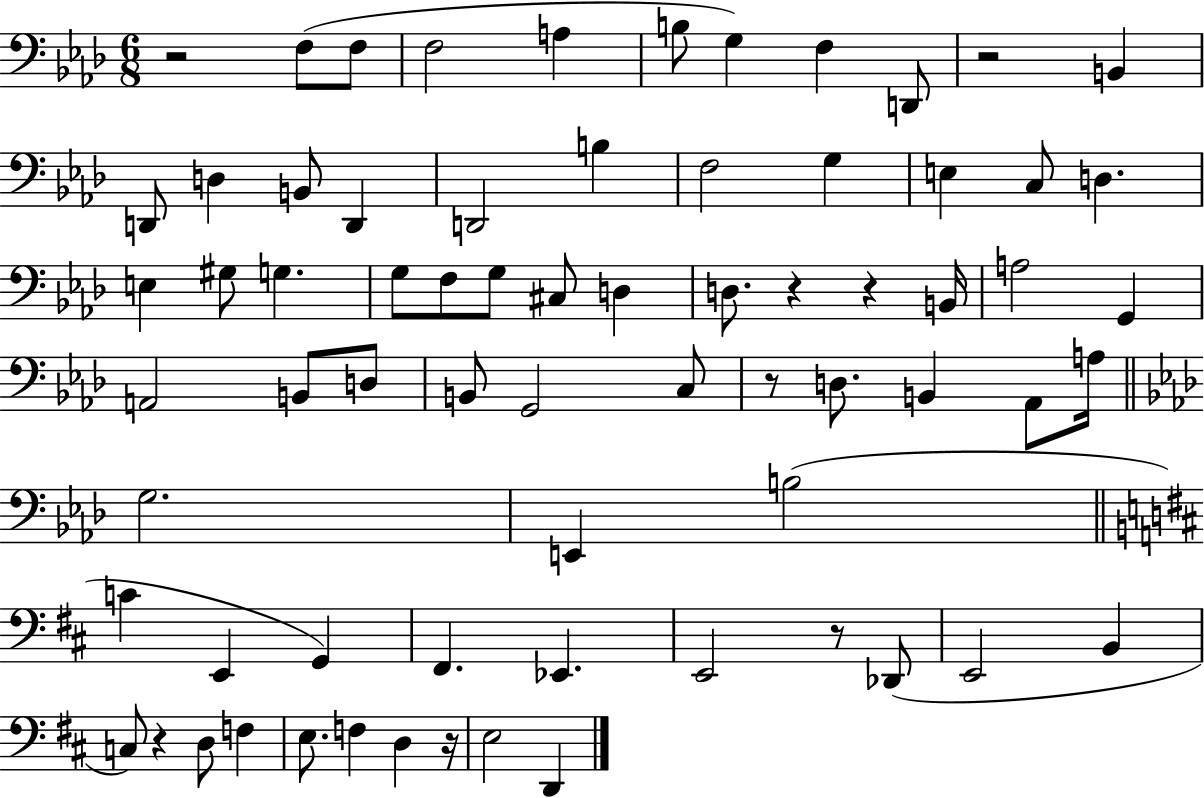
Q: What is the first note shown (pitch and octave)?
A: F3